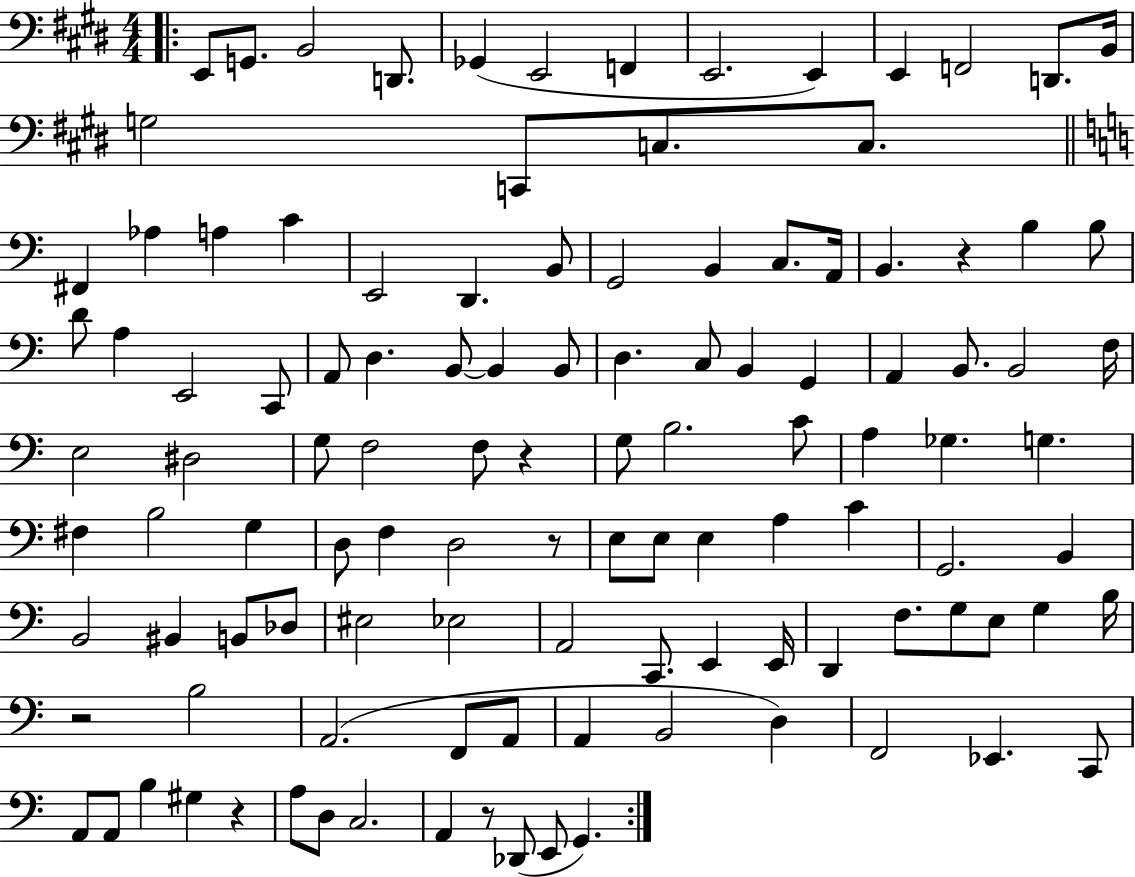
E2/e G2/e. B2/h D2/e. Gb2/q E2/h F2/q E2/h. E2/q E2/q F2/h D2/e. B2/s G3/h C2/e C3/e. C3/e. F#2/q Ab3/q A3/q C4/q E2/h D2/q. B2/e G2/h B2/q C3/e. A2/s B2/q. R/q B3/q B3/e D4/e A3/q E2/h C2/e A2/e D3/q. B2/e B2/q B2/e D3/q. C3/e B2/q G2/q A2/q B2/e. B2/h F3/s E3/h D#3/h G3/e F3/h F3/e R/q G3/e B3/h. C4/e A3/q Gb3/q. G3/q. F#3/q B3/h G3/q D3/e F3/q D3/h R/e E3/e E3/e E3/q A3/q C4/q G2/h. B2/q B2/h B#2/q B2/e Db3/e E#3/h Eb3/h A2/h C2/e. E2/q E2/s D2/q F3/e. G3/e E3/e G3/q B3/s R/h B3/h A2/h. F2/e A2/e A2/q B2/h D3/q F2/h Eb2/q. C2/e A2/e A2/e B3/q G#3/q R/q A3/e D3/e C3/h. A2/q R/e Db2/e E2/e G2/q.